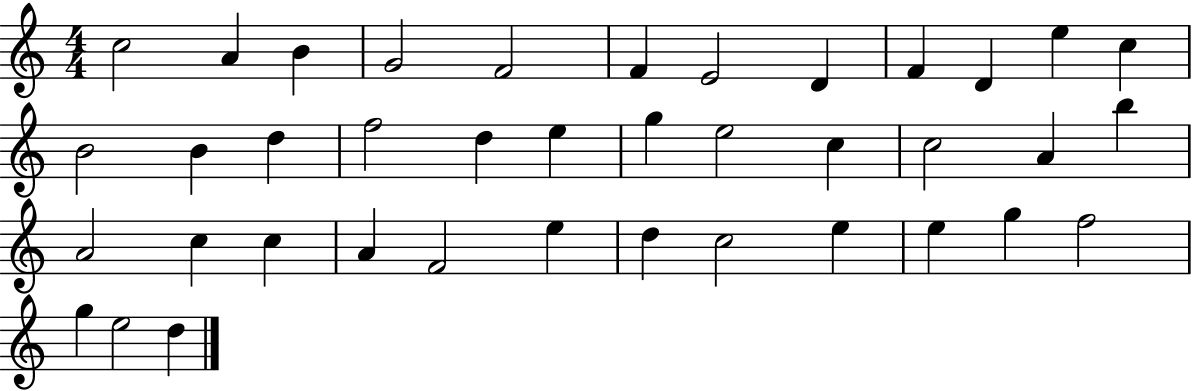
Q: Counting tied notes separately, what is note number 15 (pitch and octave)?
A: D5